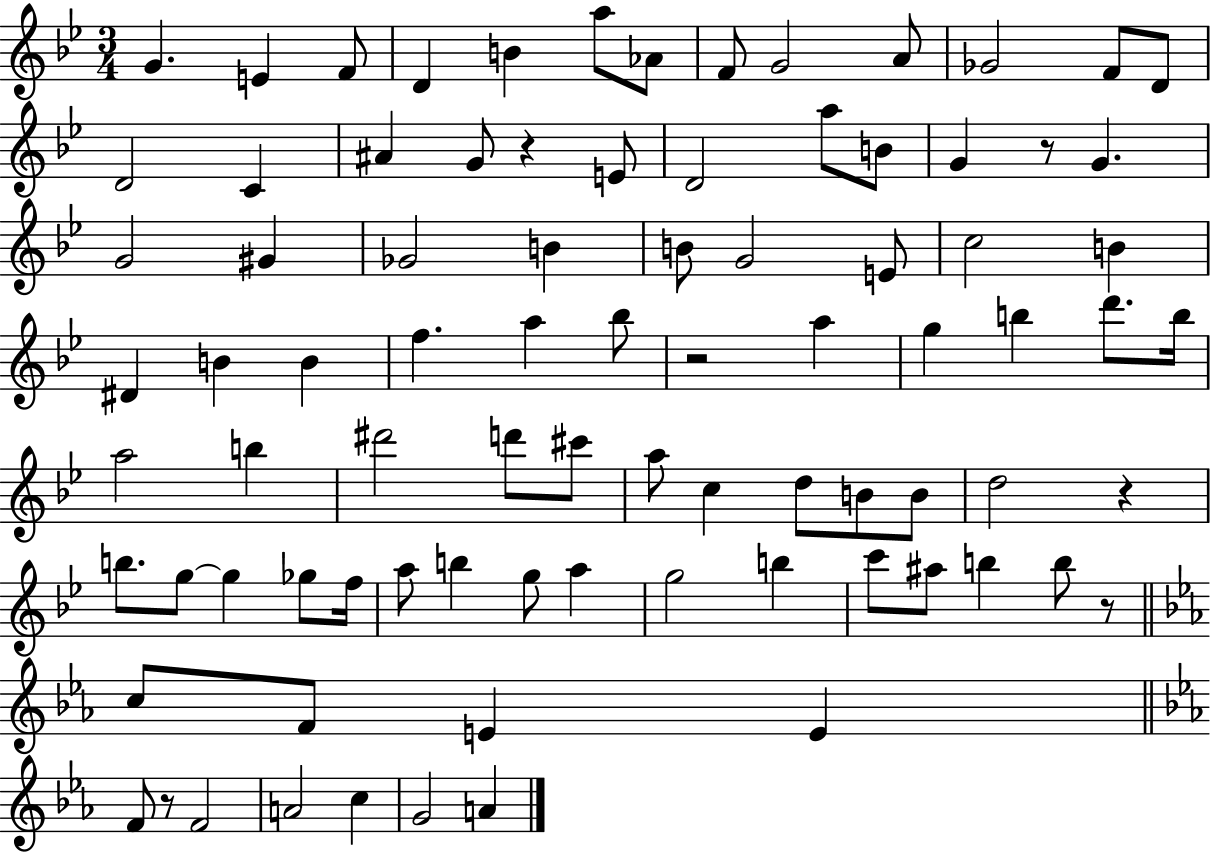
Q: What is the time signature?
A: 3/4